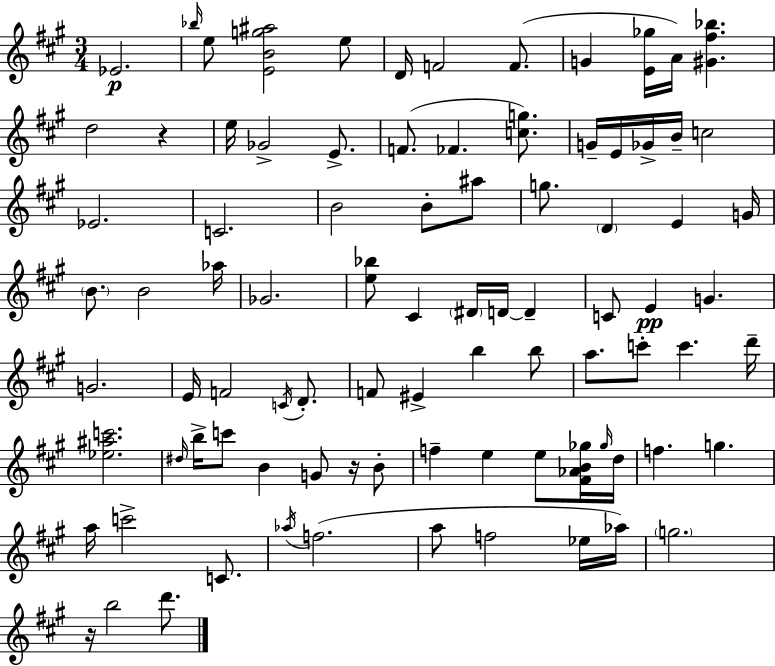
Eb4/h. {Bb5/s} E5/e [E4,B4,G5,A#5]/h E5/e D4/s F4/h F4/e. G4/q [E4,Gb5]/s A4/s [G#4,F#5,Bb5]/q. D5/h R/q E5/s Gb4/h E4/e. F4/e. Fb4/q. [C5,G5]/e. G4/s E4/s Gb4/s B4/s C5/h Eb4/h. C4/h. B4/h B4/e A#5/e G5/e. D4/q E4/q G4/s B4/e. B4/h Ab5/s Gb4/h. [E5,Bb5]/e C#4/q D#4/s D4/s D4/q C4/e E4/q G4/q. G4/h. E4/s F4/h {C4/s} D4/e. F4/e E#4/q B5/q B5/e A5/e. C6/e C6/q. D6/s [Eb5,A#5,C6]/h. {D#5/s} B5/s C6/e B4/q G4/e R/s B4/e F5/q E5/q E5/e [F#4,Ab4,B4,Gb5]/s {Gb5/s} D5/s F5/q. G5/q. A5/s C6/h C4/e. {Ab5/s} F5/h. A5/e F5/h Eb5/s Ab5/s G5/h. R/s B5/h D6/e.